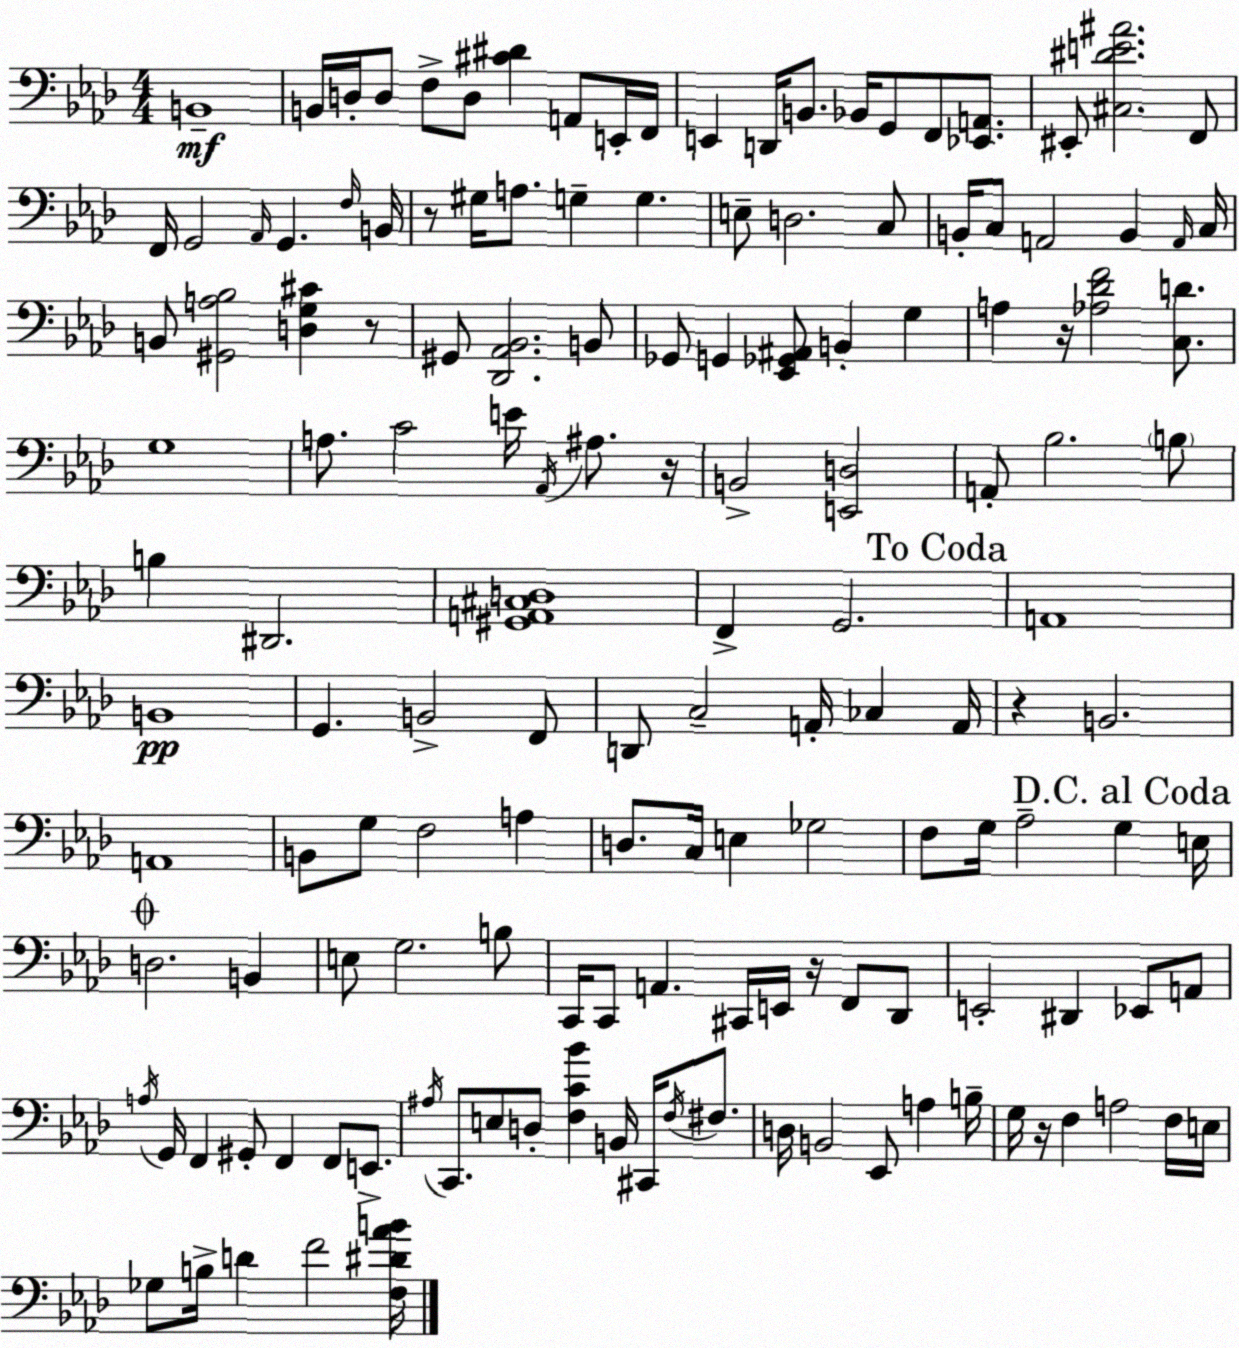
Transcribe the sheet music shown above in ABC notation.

X:1
T:
M:4/4
L:1/8
K:Fm clef=bass
!mf!!tenuto!=B,,8 | =B,,/2 .=D,/2 =D, !accent!F, =D, [^C^D]2 =A,, .=E,,/2 F,,/2 | =E,,2 =D,,/2 =B,,3/2 _B,,/2 G,, F,, [_E,,=A,,]3/2 | .^E,, [^C,^D=E^A]6 F,, |
F,,/2 G,,4 {A,,/2} G,,3 {F,/2} =B,,/2 | z ^G,/2 =A,3/2 !tenuto!=G,2 =G,3 | !tenuto!=E, =D,6 C, | .=B,,/2 C, =A,,4 =B,,2 {=A,,/2} C,/2 |
=B,, [^G,,=A,_B,]4 [=D,=G,^C]2 z | ^G,, [D,,A,,B,,]6 =B,, | _G,, =G,,2 [E,,_G,,^A,,] .=B,,2 =G,2 | =A,2 z/2 [_A,DF]4 [C,=D]3/2 |
G,8 | =A,3/2 C4 =E/2 {/_A,,/2} ^A,3/2 z/2 | !accent!=B,,4 [=E,,=D,]4 | .=A,, B,6 =B, |
=B,2 ^D,,6 | [^G,,=A,,^C,=D,]8 | !accent!F,,2 G,,6 "^To Coda"| =A,,8 |
!pp!=B,,8 | G,,3 !accent!=B,,4 F,, | =D,, !tenuto!C,4 .=A,,/2 _C,2 =A,,/2 | z2 =B,,6 |
=A,,8 | =B,, G, F,4 =A,2 | =D,3/2 C,/2 =E,2 _G,4 | F, G,/2 !tenuto!A,4 G,2 =E,/2 "^D.C. al Coda"|
!coda!=D,6 =B,,2 | =E, G,6 =B, | C,,/2 C,, =A,,3 ^C,,/2 =E,,/2 z/2 F,, D,, | .=E,,4 ^D,,2 _E,, =A,, |
{/=A,/2} G,,/2 F,,2 .^G,, F,,2 F,, !accent!=E,,3/2 | {/^A,/2} C,,3/2 =E, .=D, [F,CB]2 =B,,/2 ^C,,/2 {/F,/2} ^F,3/2 | =D,/2 =B,,4 E,, =A,2 !tenuto!=B,/2 | G,/2 z/2 F,2 =A,4 F,/2 =E,/2 |
_G, !accent!=B,/2 =D2 F4 [F,^DA=B]/2 |]